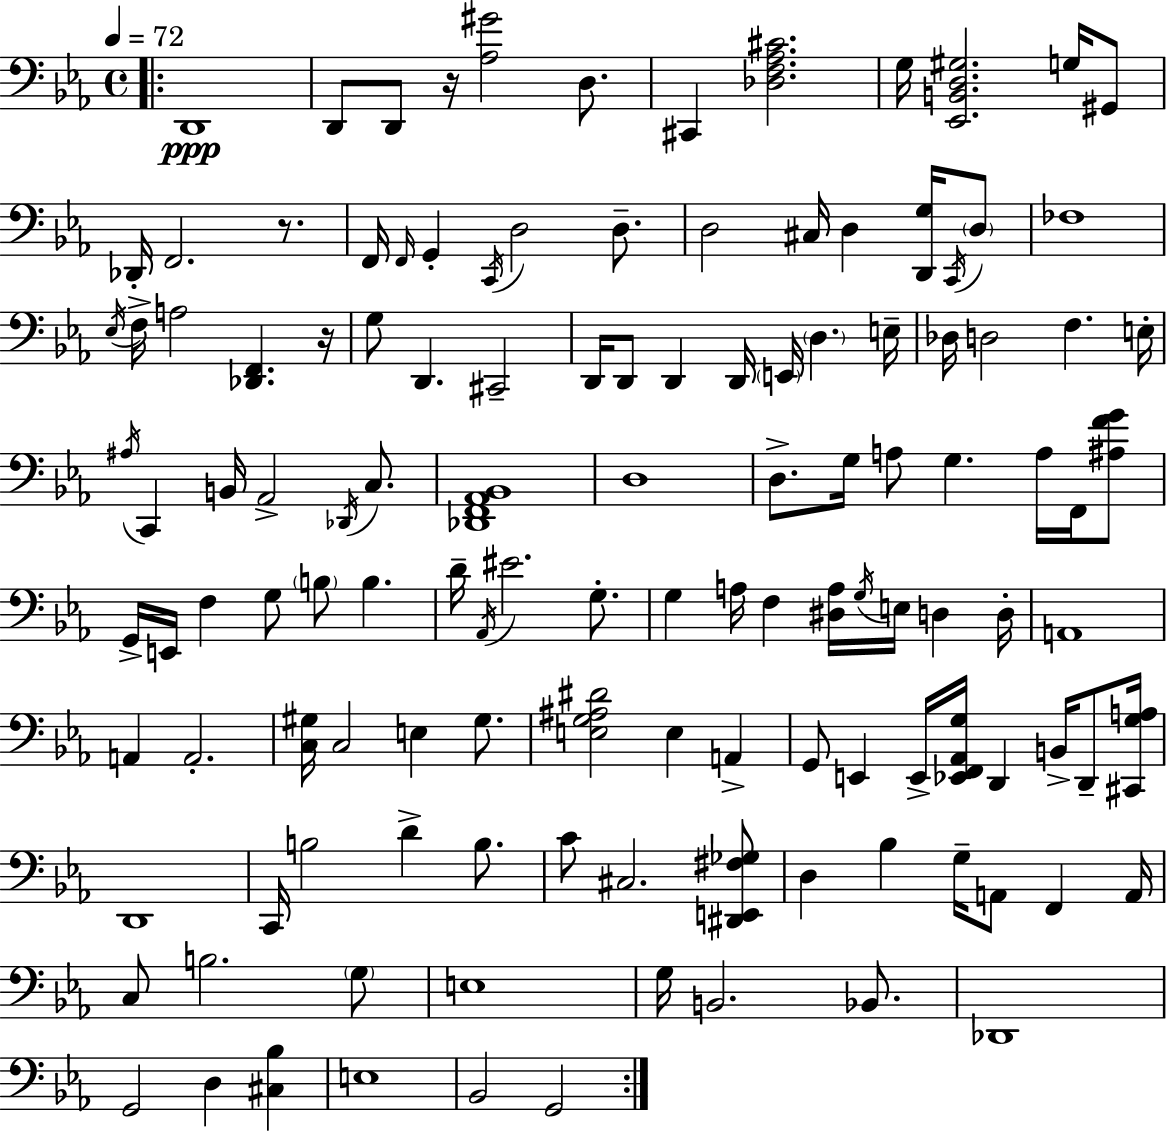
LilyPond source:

{
  \clef bass
  \time 4/4
  \defaultTimeSignature
  \key ees \major
  \tempo 4 = 72
  \repeat volta 2 { \bar ".|:" d,1\ppp | d,8 d,8 r16 <aes gis'>2 d8. | cis,4 <des f aes cis'>2. | g16 <ees, b, d gis>2. g16 gis,8 | \break des,16-. f,2. r8. | f,16 \grace { f,16 } g,4-. \acciaccatura { c,16 } d2 d8.-- | d2 cis16 d4 <d, g>16 \acciaccatura { c,16 } \parenthesize d8 | fes1 | \break \acciaccatura { ees16 } f16-> a2 <des, f,>4. r16 | g8 d,4. cis,2-- | d,16 d,8 d,4 d,16 \parenthesize e,16 \parenthesize d4. e16-- | des16 d2 f4. e16-. | \break \acciaccatura { ais16 } c,4 b,16 aes,2-> \acciaccatura { des,16 } c8. | <des, f, aes, bes,>1 | d1 | d8.-> g16 a8 g4. a16 f,16 <ais f' g'>8 | \break g,16-> e,16 f4 g8 \parenthesize b8 b4. | d'16-- \acciaccatura { aes,16 } eis'2. g8.-. | g4 a16 f4 <dis a>16 \acciaccatura { g16 } e16 d4 d16-. | a,1 | \break a,4 a,2.-. | <c gis>16 c2 e4 gis8. | <e g ais dis'>2 e4 a,4-> | g,8 e,4 e,16-> <ees, f, aes, g>16 d,4 b,16-> d,8-- <cis, g a>16 | \break d,1 | c,16 b2 d'4-> b8. | c'8 cis2. <dis, e, fis ges>8 | d4 bes4 g16-- a,8 f,4 a,16 | \break c8 b2. \parenthesize g8 | e1 | g16 b,2. bes,8. | des,1 | \break g,2 d4 <cis bes>4 | e1 | bes,2 g,2 | }
}